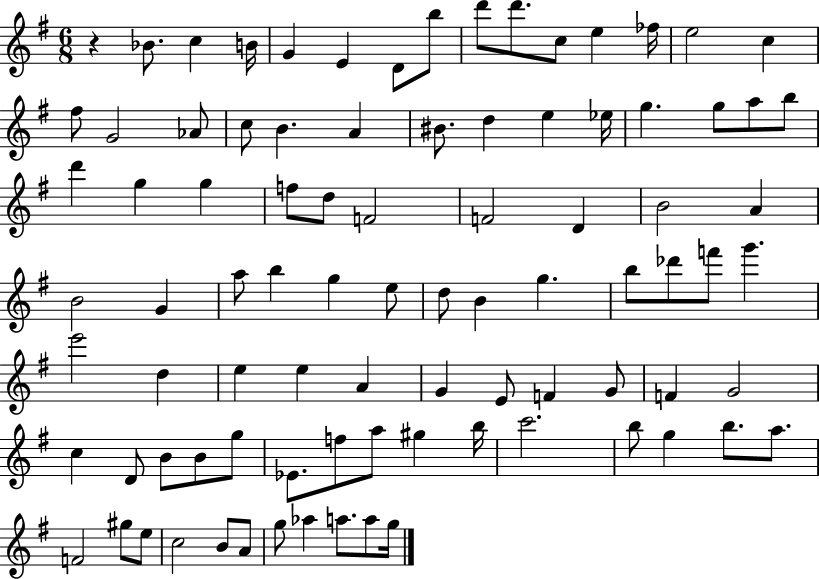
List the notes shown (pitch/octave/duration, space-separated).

R/q Bb4/e. C5/q B4/s G4/q E4/q D4/e B5/e D6/e D6/e. C5/e E5/q Fb5/s E5/h C5/q F#5/e G4/h Ab4/e C5/e B4/q. A4/q B#4/e. D5/q E5/q Eb5/s G5/q. G5/e A5/e B5/e D6/q G5/q G5/q F5/e D5/e F4/h F4/h D4/q B4/h A4/q B4/h G4/q A5/e B5/q G5/q E5/e D5/e B4/q G5/q. B5/e Db6/e F6/e G6/q. E6/h D5/q E5/q E5/q A4/q G4/q E4/e F4/q G4/e F4/q G4/h C5/q D4/e B4/e B4/e G5/e Eb4/e. F5/e A5/e G#5/q B5/s C6/h. B5/e G5/q B5/e. A5/e. F4/h G#5/e E5/e C5/h B4/e A4/e G5/e Ab5/q A5/e. A5/e G5/s